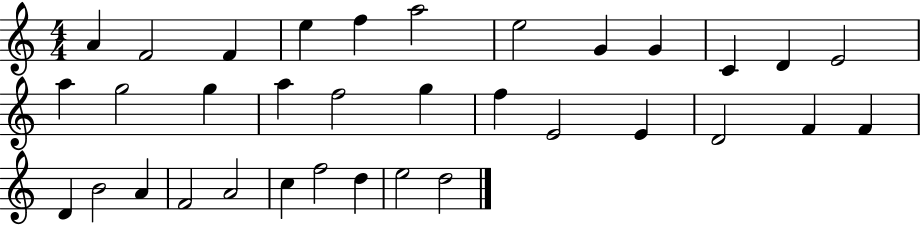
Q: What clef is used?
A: treble